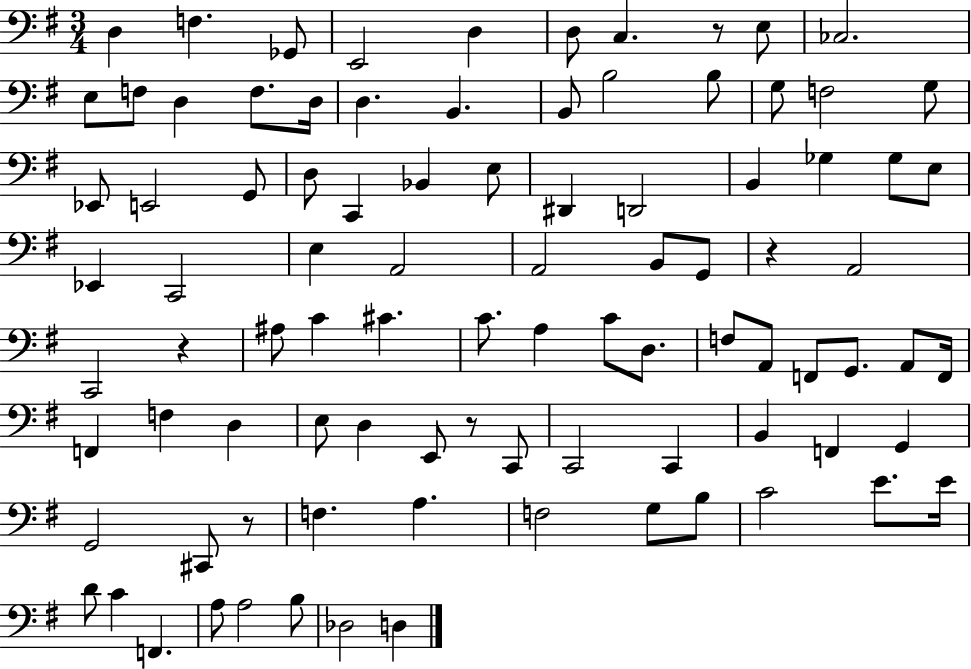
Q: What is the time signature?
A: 3/4